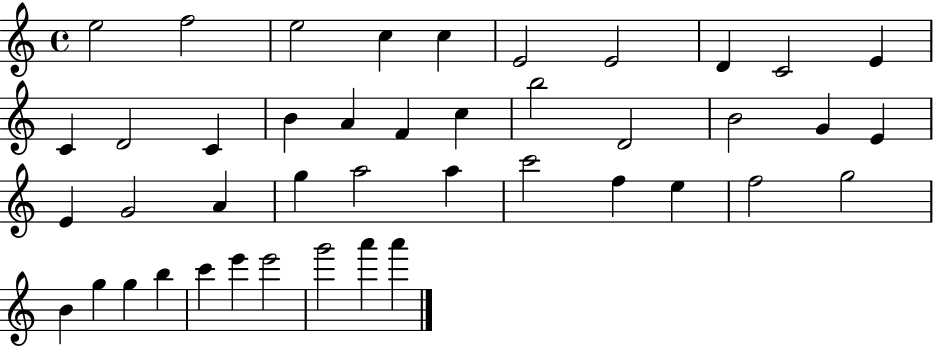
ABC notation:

X:1
T:
M:C
L:1/8
K:C
e4 f4 | e4 c2 c2 | E4 E4 | D2 C4 E2 |
C2 D4 C2 | B2 A2 F2 c2 | b4 D4 | B4 G2 E2 |
E2 G4 A2 | g2 a4 a2 | c'4 f2 e2 | f4 g4 |
B2 g2 g2 b2 | c'2 e'2 e'4 | g'4 a'2 a'2 |]